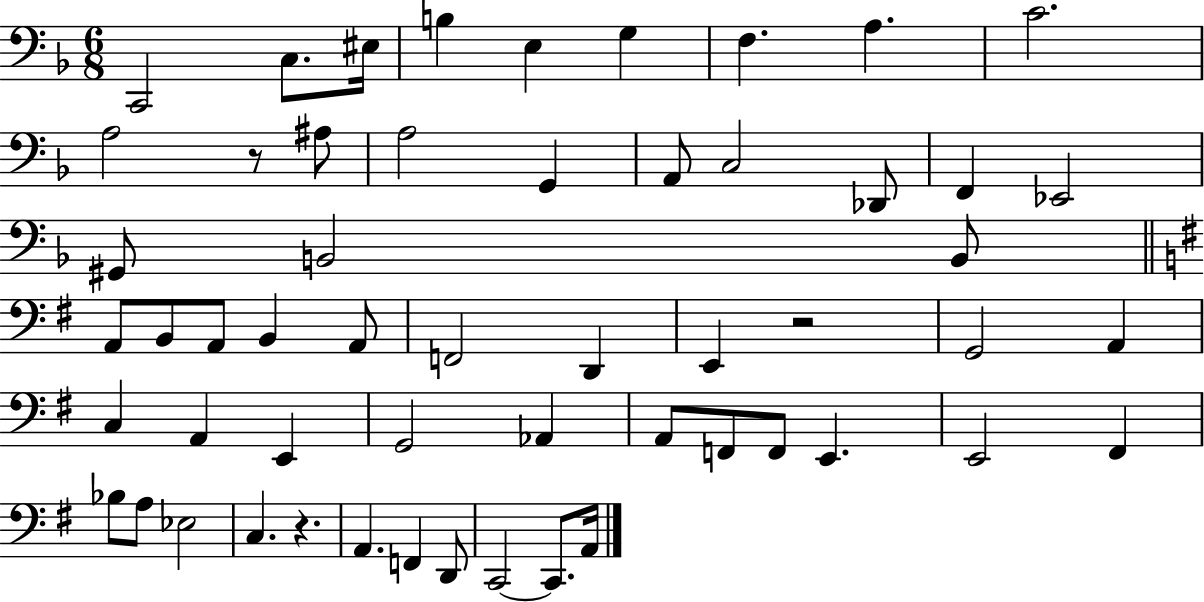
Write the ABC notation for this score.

X:1
T:
M:6/8
L:1/8
K:F clef=bass
C,,4 C,3/2 ^E,/2 | =B,2 E,2 G,2 | F,3 A,3 | C6 |
A,4 z ^A, | A,4 G,,2 | A,, C,4 _D,, | F,,2 _E,,4 |
^G,, =B,,4 =B,, ||
K:G clef=bass
A,, B,, A,, B,,2 A,, | =F,,4 D,,2 | E,,2 z4 | G,,4 A,,2 |
C,2 A,,2 E,,2 | G,,4 _A,,2 | A,, =F,, =F,, E,,3 | E,,4 F,,2 |
_B, A, _E,4 | C,3 z3 | A,,3 =F,,2 D,, | C,,4- C,,3/2 A,,/2 |]